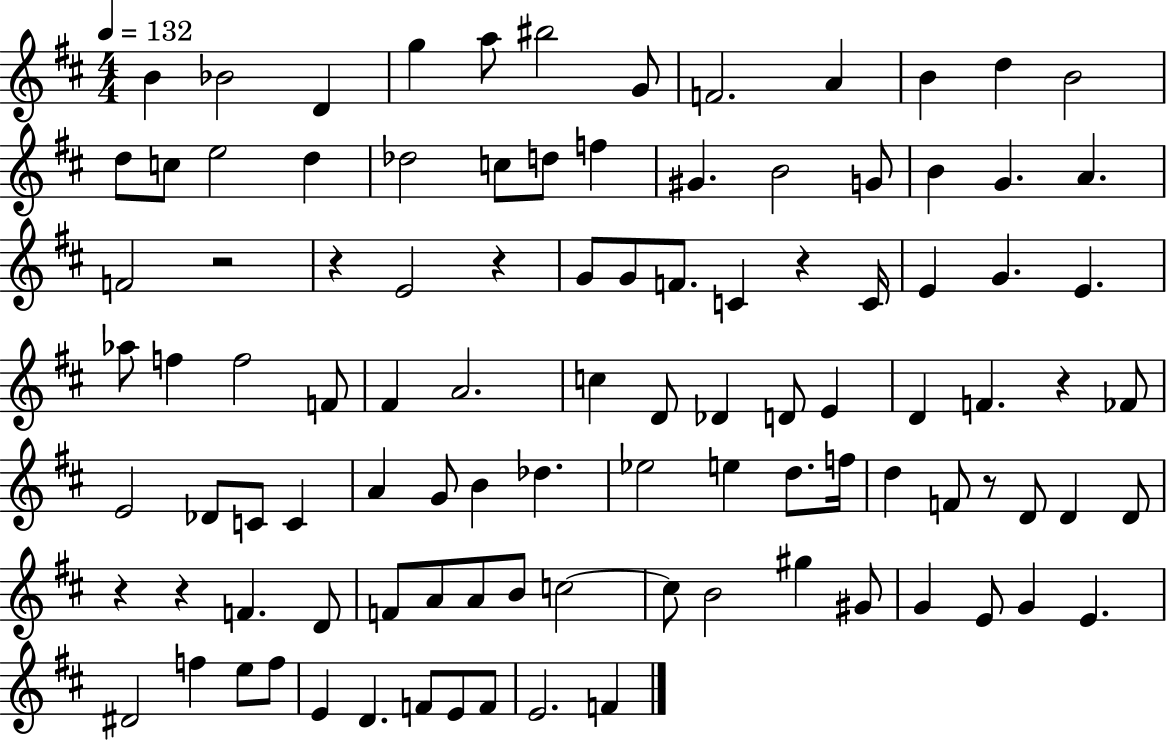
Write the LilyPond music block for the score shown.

{
  \clef treble
  \numericTimeSignature
  \time 4/4
  \key d \major
  \tempo 4 = 132
  b'4 bes'2 d'4 | g''4 a''8 bis''2 g'8 | f'2. a'4 | b'4 d''4 b'2 | \break d''8 c''8 e''2 d''4 | des''2 c''8 d''8 f''4 | gis'4. b'2 g'8 | b'4 g'4. a'4. | \break f'2 r2 | r4 e'2 r4 | g'8 g'8 f'8. c'4 r4 c'16 | e'4 g'4. e'4. | \break aes''8 f''4 f''2 f'8 | fis'4 a'2. | c''4 d'8 des'4 d'8 e'4 | d'4 f'4. r4 fes'8 | \break e'2 des'8 c'8 c'4 | a'4 g'8 b'4 des''4. | ees''2 e''4 d''8. f''16 | d''4 f'8 r8 d'8 d'4 d'8 | \break r4 r4 f'4. d'8 | f'8 a'8 a'8 b'8 c''2~ | c''8 b'2 gis''4 gis'8 | g'4 e'8 g'4 e'4. | \break dis'2 f''4 e''8 f''8 | e'4 d'4. f'8 e'8 f'8 | e'2. f'4 | \bar "|."
}